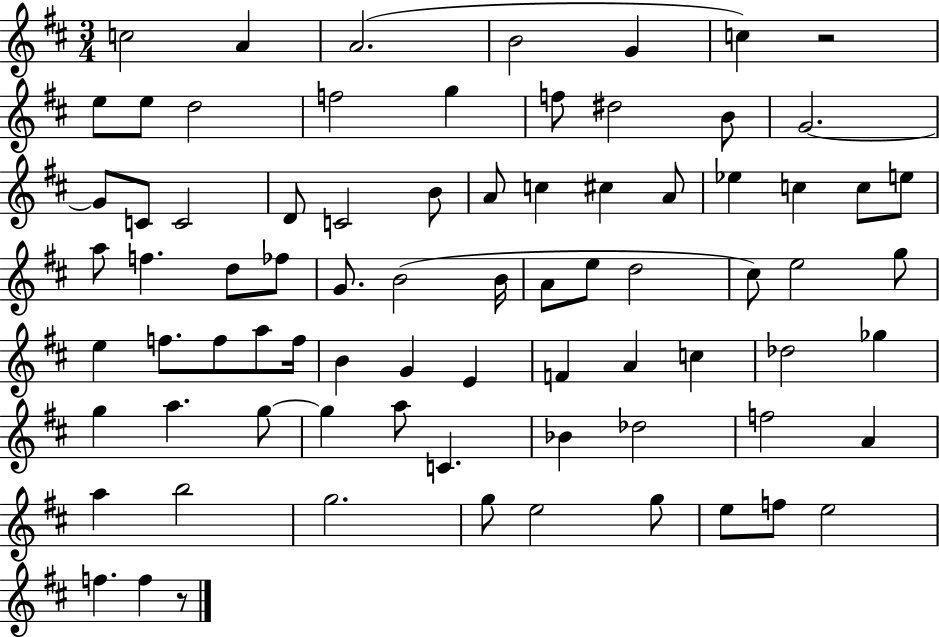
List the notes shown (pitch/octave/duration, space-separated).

C5/h A4/q A4/h. B4/h G4/q C5/q R/h E5/e E5/e D5/h F5/h G5/q F5/e D#5/h B4/e G4/h. G4/e C4/e C4/h D4/e C4/h B4/e A4/e C5/q C#5/q A4/e Eb5/q C5/q C5/e E5/e A5/e F5/q. D5/e Fb5/e G4/e. B4/h B4/s A4/e E5/e D5/h C#5/e E5/h G5/e E5/q F5/e. F5/e A5/e F5/s B4/q G4/q E4/q F4/q A4/q C5/q Db5/h Gb5/q G5/q A5/q. G5/e G5/q A5/e C4/q. Bb4/q Db5/h F5/h A4/q A5/q B5/h G5/h. G5/e E5/h G5/e E5/e F5/e E5/h F5/q. F5/q R/e